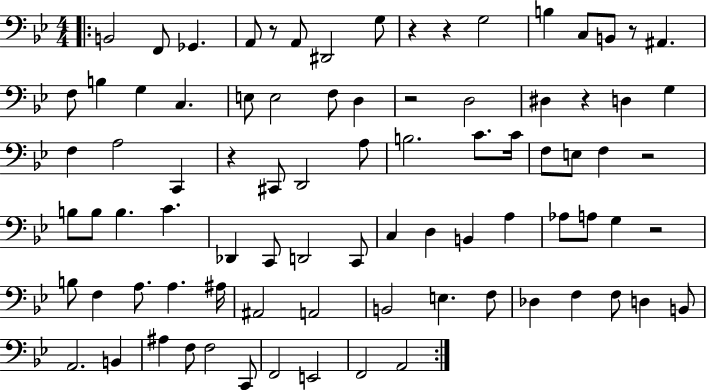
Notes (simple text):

B2/h F2/e Gb2/q. A2/e R/e A2/e D#2/h G3/e R/q R/q G3/h B3/q C3/e B2/e R/e A#2/q. F3/e B3/q G3/q C3/q. E3/e E3/h F3/e D3/q R/h D3/h D#3/q R/q D3/q G3/q F3/q A3/h C2/q R/q C#2/e D2/h A3/e B3/h. C4/e. C4/s F3/e E3/e F3/q R/h B3/e B3/e B3/q. C4/q. Db2/q C2/e D2/h C2/e C3/q D3/q B2/q A3/q Ab3/e A3/e G3/q R/h B3/e F3/q A3/e. A3/q. A#3/s A#2/h A2/h B2/h E3/q. F3/e Db3/q F3/q F3/e D3/q B2/e A2/h. B2/q A#3/q F3/e F3/h C2/e F2/h E2/h F2/h A2/h